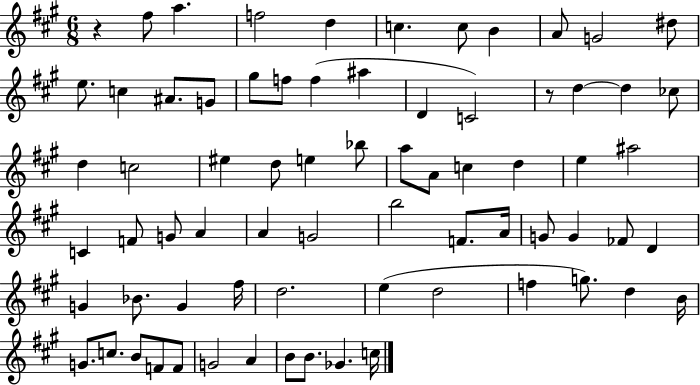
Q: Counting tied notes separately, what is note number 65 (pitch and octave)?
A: G4